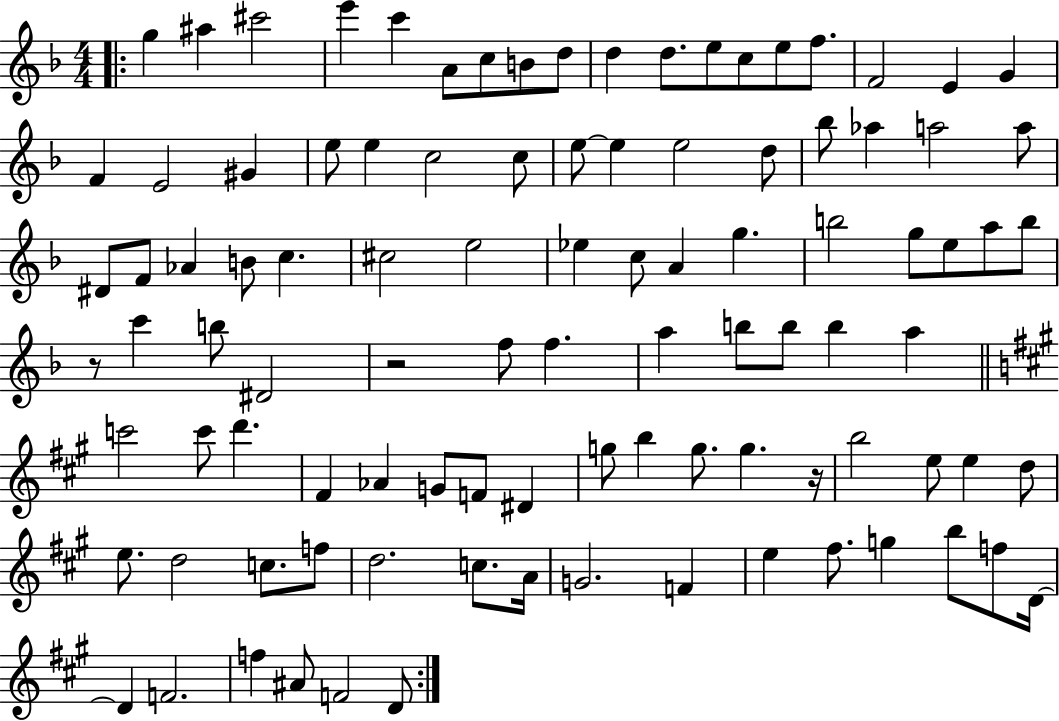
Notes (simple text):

G5/q A#5/q C#6/h E6/q C6/q A4/e C5/e B4/e D5/e D5/q D5/e. E5/e C5/e E5/e F5/e. F4/h E4/q G4/q F4/q E4/h G#4/q E5/e E5/q C5/h C5/e E5/e E5/q E5/h D5/e Bb5/e Ab5/q A5/h A5/e D#4/e F4/e Ab4/q B4/e C5/q. C#5/h E5/h Eb5/q C5/e A4/q G5/q. B5/h G5/e E5/e A5/e B5/e R/e C6/q B5/e D#4/h R/h F5/e F5/q. A5/q B5/e B5/e B5/q A5/q C6/h C6/e D6/q. F#4/q Ab4/q G4/e F4/e D#4/q G5/e B5/q G5/e. G5/q. R/s B5/h E5/e E5/q D5/e E5/e. D5/h C5/e. F5/e D5/h. C5/e. A4/s G4/h. F4/q E5/q F#5/e. G5/q B5/e F5/e D4/s D4/q F4/h. F5/q A#4/e F4/h D4/e